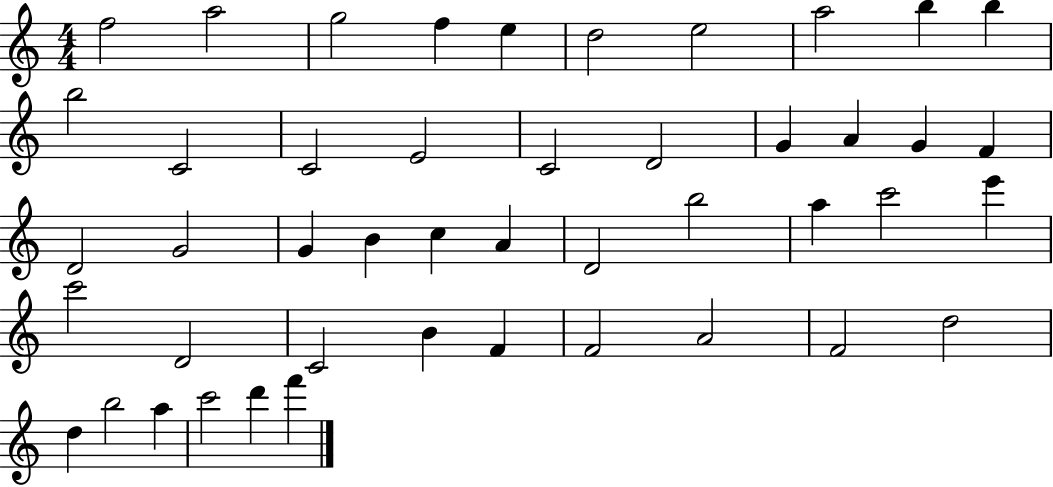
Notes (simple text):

F5/h A5/h G5/h F5/q E5/q D5/h E5/h A5/h B5/q B5/q B5/h C4/h C4/h E4/h C4/h D4/h G4/q A4/q G4/q F4/q D4/h G4/h G4/q B4/q C5/q A4/q D4/h B5/h A5/q C6/h E6/q C6/h D4/h C4/h B4/q F4/q F4/h A4/h F4/h D5/h D5/q B5/h A5/q C6/h D6/q F6/q